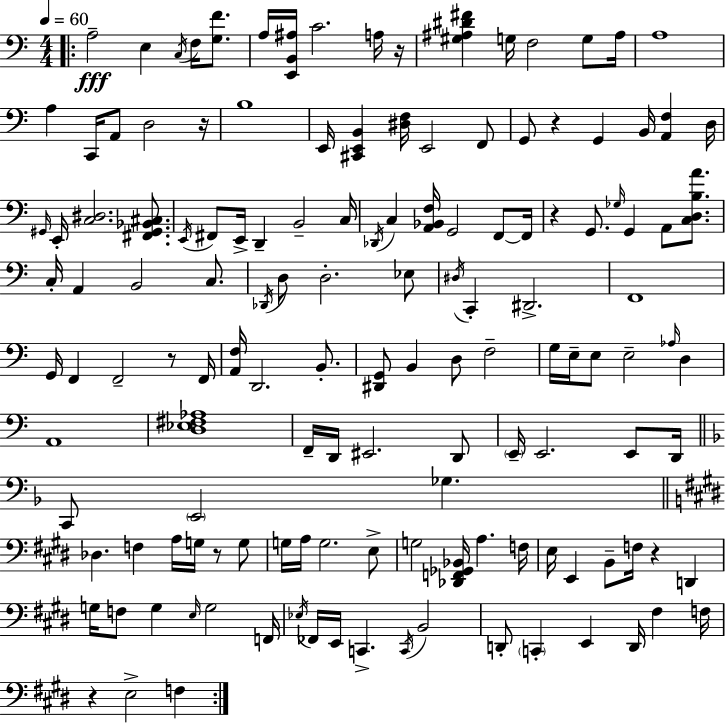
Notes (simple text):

A3/h E3/q {C3/s} F3/s [G3,F4]/e. A3/s [E2,B2,A#3]/s C4/h. A3/s R/s [G#3,A#3,D#4,F#4]/q G3/s F3/h G3/e A#3/s A3/w A3/q C2/s A2/e D3/h R/s B3/w E2/s [C#2,E2,B2]/q [D#3,F3]/s E2/h F2/e G2/e R/q G2/q B2/s [A2,F3]/q D3/s {G#2/s} E2/s [C3,D#3]/h. [F#2,G#2,Bb2,C#3]/e. {E2/s} F#2/e E2/s D2/q B2/h C3/s {Db2/s} C3/q [A2,Bb2,F3]/s G2/h F2/e F2/s R/q G2/e. {Gb3/s} G2/q A2/e [C3,D3,B3,A4]/e. C3/s A2/q B2/h C3/e. {Db2/s} D3/e D3/h. Eb3/e {D#3/s} C2/q D#2/h. F2/w G2/s F2/q F2/h R/e F2/s [A2,F3]/s D2/h. B2/e. [D#2,G2]/e B2/q D3/e F3/h G3/s E3/s E3/e E3/h {Ab3/s} D3/q A2/w [D3,Eb3,F#3,Ab3]/w F2/s D2/s E#2/h. D2/e E2/s E2/h. E2/e D2/s C2/e E2/h Gb3/q. Db3/q. F3/q A3/s G3/s R/e G3/e G3/s A3/s G3/h. E3/e G3/h [Db2,F2,Gb2,Bb2]/s A3/q. F3/s E3/s E2/q B2/e F3/s R/q D2/q G3/s F3/e G3/q {E3/s} G3/h F2/s {Eb3/s} Fb2/s E2/s C2/q. {C2/s} B2/h D2/e C2/q E2/q D2/s F#3/q F3/s R/q E3/h F3/q